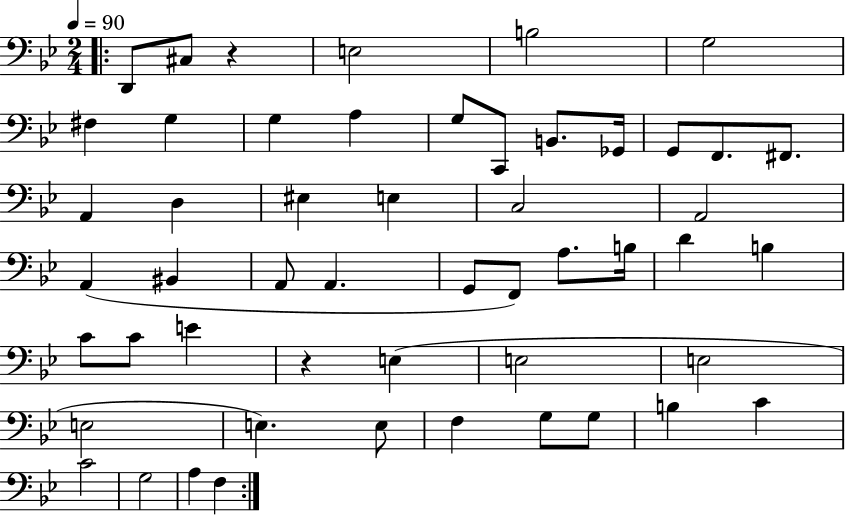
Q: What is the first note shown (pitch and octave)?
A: D2